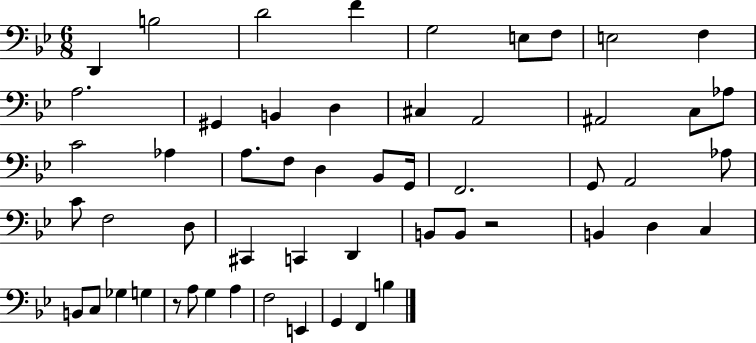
{
  \clef bass
  \numericTimeSignature
  \time 6/8
  \key bes \major
  d,4 b2 | d'2 f'4 | g2 e8 f8 | e2 f4 | \break a2. | gis,4 b,4 d4 | cis4 a,2 | ais,2 c8 aes8 | \break c'2 aes4 | a8. f8 d4 bes,8 g,16 | f,2. | g,8 a,2 aes8 | \break c'8 f2 d8 | cis,4 c,4 d,4 | b,8 b,8 r2 | b,4 d4 c4 | \break b,8 c8 ges4 g4 | r8 a8 g4 a4 | f2 e,4 | g,4 f,4 b4 | \break \bar "|."
}